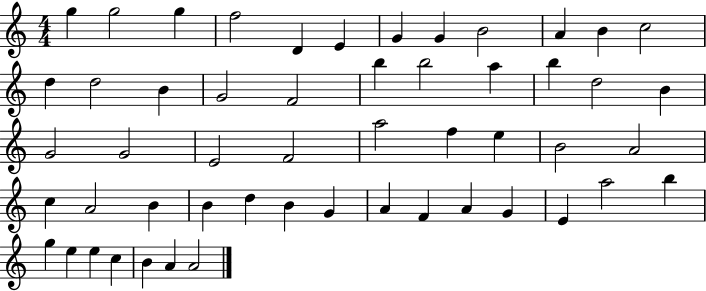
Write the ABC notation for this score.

X:1
T:
M:4/4
L:1/8
K:C
g2 g4 g2 | f4 D2 E2 | G2 G2 B4 | A2 B2 c4 |
d2 d4 B2 | G4 F4 | b2 b4 a2 | b2 d4 B2 |
G4 G4 | E4 F4 | a4 f2 e2 | B4 A4 |
c2 A4 B2 | B2 d2 B2 G2 | A2 F2 A2 G2 | E2 a4 b2 |
g2 e2 e2 c2 | B2 A2 A4 |]